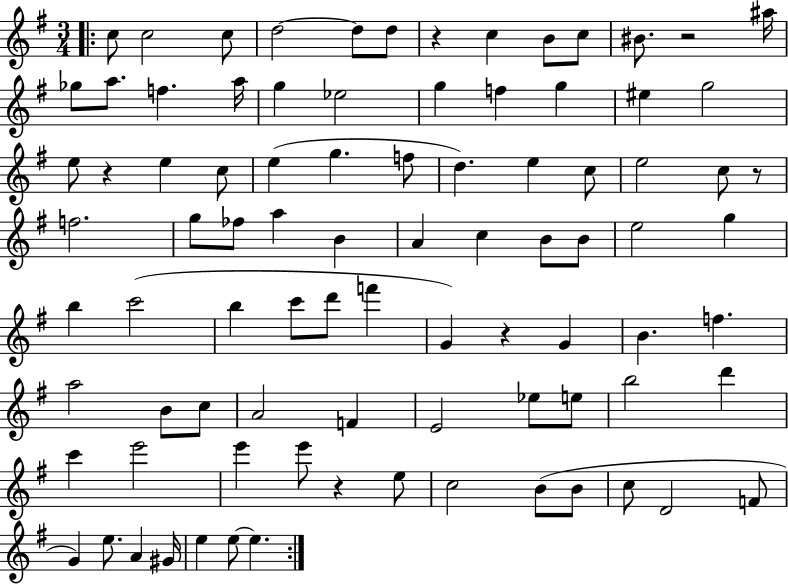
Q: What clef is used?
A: treble